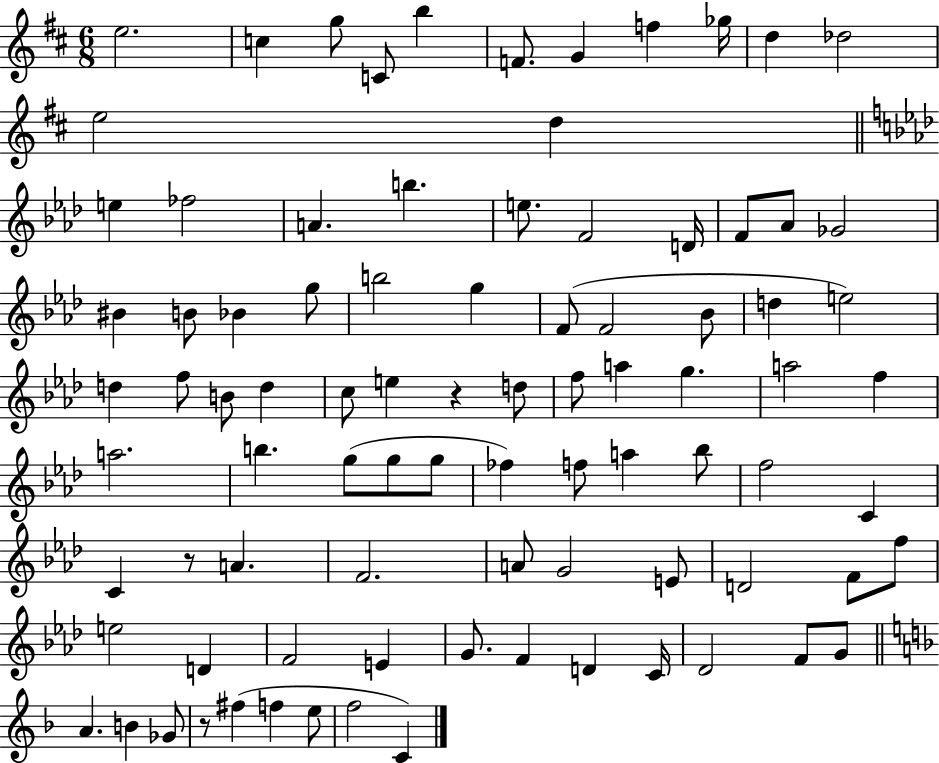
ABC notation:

X:1
T:
M:6/8
L:1/8
K:D
e6 | =c2 g =C b2 | =F3/2 G2 =f2 _g/2 | d2 _d4 |
e4 d2 ||
K:Fm
=e2 _f4 | =A3 =b3 | =e3/2 F4 =D/2 | F A _G4 |
^B2 =B _B2 g | =b4 g2 | (F F4 B | =d2 =e4) |
=d2 f =B =d2 | c =e2 z2 =d | f =a2 g3 | =a4 f2 |
=a6 | =b3 (g g g | _f2) =f =a2 b | f4 C2 |
C2 z =A3 | F6 | =A G4 =E | =D4 F f |
=e4 =D2 | F4 =E2 | G3/2 F2 =D2 C/2 | D4 F G ||
K:Dm
A3 =B2 _G | z (^f2 =f2 e | f4 C2) |]